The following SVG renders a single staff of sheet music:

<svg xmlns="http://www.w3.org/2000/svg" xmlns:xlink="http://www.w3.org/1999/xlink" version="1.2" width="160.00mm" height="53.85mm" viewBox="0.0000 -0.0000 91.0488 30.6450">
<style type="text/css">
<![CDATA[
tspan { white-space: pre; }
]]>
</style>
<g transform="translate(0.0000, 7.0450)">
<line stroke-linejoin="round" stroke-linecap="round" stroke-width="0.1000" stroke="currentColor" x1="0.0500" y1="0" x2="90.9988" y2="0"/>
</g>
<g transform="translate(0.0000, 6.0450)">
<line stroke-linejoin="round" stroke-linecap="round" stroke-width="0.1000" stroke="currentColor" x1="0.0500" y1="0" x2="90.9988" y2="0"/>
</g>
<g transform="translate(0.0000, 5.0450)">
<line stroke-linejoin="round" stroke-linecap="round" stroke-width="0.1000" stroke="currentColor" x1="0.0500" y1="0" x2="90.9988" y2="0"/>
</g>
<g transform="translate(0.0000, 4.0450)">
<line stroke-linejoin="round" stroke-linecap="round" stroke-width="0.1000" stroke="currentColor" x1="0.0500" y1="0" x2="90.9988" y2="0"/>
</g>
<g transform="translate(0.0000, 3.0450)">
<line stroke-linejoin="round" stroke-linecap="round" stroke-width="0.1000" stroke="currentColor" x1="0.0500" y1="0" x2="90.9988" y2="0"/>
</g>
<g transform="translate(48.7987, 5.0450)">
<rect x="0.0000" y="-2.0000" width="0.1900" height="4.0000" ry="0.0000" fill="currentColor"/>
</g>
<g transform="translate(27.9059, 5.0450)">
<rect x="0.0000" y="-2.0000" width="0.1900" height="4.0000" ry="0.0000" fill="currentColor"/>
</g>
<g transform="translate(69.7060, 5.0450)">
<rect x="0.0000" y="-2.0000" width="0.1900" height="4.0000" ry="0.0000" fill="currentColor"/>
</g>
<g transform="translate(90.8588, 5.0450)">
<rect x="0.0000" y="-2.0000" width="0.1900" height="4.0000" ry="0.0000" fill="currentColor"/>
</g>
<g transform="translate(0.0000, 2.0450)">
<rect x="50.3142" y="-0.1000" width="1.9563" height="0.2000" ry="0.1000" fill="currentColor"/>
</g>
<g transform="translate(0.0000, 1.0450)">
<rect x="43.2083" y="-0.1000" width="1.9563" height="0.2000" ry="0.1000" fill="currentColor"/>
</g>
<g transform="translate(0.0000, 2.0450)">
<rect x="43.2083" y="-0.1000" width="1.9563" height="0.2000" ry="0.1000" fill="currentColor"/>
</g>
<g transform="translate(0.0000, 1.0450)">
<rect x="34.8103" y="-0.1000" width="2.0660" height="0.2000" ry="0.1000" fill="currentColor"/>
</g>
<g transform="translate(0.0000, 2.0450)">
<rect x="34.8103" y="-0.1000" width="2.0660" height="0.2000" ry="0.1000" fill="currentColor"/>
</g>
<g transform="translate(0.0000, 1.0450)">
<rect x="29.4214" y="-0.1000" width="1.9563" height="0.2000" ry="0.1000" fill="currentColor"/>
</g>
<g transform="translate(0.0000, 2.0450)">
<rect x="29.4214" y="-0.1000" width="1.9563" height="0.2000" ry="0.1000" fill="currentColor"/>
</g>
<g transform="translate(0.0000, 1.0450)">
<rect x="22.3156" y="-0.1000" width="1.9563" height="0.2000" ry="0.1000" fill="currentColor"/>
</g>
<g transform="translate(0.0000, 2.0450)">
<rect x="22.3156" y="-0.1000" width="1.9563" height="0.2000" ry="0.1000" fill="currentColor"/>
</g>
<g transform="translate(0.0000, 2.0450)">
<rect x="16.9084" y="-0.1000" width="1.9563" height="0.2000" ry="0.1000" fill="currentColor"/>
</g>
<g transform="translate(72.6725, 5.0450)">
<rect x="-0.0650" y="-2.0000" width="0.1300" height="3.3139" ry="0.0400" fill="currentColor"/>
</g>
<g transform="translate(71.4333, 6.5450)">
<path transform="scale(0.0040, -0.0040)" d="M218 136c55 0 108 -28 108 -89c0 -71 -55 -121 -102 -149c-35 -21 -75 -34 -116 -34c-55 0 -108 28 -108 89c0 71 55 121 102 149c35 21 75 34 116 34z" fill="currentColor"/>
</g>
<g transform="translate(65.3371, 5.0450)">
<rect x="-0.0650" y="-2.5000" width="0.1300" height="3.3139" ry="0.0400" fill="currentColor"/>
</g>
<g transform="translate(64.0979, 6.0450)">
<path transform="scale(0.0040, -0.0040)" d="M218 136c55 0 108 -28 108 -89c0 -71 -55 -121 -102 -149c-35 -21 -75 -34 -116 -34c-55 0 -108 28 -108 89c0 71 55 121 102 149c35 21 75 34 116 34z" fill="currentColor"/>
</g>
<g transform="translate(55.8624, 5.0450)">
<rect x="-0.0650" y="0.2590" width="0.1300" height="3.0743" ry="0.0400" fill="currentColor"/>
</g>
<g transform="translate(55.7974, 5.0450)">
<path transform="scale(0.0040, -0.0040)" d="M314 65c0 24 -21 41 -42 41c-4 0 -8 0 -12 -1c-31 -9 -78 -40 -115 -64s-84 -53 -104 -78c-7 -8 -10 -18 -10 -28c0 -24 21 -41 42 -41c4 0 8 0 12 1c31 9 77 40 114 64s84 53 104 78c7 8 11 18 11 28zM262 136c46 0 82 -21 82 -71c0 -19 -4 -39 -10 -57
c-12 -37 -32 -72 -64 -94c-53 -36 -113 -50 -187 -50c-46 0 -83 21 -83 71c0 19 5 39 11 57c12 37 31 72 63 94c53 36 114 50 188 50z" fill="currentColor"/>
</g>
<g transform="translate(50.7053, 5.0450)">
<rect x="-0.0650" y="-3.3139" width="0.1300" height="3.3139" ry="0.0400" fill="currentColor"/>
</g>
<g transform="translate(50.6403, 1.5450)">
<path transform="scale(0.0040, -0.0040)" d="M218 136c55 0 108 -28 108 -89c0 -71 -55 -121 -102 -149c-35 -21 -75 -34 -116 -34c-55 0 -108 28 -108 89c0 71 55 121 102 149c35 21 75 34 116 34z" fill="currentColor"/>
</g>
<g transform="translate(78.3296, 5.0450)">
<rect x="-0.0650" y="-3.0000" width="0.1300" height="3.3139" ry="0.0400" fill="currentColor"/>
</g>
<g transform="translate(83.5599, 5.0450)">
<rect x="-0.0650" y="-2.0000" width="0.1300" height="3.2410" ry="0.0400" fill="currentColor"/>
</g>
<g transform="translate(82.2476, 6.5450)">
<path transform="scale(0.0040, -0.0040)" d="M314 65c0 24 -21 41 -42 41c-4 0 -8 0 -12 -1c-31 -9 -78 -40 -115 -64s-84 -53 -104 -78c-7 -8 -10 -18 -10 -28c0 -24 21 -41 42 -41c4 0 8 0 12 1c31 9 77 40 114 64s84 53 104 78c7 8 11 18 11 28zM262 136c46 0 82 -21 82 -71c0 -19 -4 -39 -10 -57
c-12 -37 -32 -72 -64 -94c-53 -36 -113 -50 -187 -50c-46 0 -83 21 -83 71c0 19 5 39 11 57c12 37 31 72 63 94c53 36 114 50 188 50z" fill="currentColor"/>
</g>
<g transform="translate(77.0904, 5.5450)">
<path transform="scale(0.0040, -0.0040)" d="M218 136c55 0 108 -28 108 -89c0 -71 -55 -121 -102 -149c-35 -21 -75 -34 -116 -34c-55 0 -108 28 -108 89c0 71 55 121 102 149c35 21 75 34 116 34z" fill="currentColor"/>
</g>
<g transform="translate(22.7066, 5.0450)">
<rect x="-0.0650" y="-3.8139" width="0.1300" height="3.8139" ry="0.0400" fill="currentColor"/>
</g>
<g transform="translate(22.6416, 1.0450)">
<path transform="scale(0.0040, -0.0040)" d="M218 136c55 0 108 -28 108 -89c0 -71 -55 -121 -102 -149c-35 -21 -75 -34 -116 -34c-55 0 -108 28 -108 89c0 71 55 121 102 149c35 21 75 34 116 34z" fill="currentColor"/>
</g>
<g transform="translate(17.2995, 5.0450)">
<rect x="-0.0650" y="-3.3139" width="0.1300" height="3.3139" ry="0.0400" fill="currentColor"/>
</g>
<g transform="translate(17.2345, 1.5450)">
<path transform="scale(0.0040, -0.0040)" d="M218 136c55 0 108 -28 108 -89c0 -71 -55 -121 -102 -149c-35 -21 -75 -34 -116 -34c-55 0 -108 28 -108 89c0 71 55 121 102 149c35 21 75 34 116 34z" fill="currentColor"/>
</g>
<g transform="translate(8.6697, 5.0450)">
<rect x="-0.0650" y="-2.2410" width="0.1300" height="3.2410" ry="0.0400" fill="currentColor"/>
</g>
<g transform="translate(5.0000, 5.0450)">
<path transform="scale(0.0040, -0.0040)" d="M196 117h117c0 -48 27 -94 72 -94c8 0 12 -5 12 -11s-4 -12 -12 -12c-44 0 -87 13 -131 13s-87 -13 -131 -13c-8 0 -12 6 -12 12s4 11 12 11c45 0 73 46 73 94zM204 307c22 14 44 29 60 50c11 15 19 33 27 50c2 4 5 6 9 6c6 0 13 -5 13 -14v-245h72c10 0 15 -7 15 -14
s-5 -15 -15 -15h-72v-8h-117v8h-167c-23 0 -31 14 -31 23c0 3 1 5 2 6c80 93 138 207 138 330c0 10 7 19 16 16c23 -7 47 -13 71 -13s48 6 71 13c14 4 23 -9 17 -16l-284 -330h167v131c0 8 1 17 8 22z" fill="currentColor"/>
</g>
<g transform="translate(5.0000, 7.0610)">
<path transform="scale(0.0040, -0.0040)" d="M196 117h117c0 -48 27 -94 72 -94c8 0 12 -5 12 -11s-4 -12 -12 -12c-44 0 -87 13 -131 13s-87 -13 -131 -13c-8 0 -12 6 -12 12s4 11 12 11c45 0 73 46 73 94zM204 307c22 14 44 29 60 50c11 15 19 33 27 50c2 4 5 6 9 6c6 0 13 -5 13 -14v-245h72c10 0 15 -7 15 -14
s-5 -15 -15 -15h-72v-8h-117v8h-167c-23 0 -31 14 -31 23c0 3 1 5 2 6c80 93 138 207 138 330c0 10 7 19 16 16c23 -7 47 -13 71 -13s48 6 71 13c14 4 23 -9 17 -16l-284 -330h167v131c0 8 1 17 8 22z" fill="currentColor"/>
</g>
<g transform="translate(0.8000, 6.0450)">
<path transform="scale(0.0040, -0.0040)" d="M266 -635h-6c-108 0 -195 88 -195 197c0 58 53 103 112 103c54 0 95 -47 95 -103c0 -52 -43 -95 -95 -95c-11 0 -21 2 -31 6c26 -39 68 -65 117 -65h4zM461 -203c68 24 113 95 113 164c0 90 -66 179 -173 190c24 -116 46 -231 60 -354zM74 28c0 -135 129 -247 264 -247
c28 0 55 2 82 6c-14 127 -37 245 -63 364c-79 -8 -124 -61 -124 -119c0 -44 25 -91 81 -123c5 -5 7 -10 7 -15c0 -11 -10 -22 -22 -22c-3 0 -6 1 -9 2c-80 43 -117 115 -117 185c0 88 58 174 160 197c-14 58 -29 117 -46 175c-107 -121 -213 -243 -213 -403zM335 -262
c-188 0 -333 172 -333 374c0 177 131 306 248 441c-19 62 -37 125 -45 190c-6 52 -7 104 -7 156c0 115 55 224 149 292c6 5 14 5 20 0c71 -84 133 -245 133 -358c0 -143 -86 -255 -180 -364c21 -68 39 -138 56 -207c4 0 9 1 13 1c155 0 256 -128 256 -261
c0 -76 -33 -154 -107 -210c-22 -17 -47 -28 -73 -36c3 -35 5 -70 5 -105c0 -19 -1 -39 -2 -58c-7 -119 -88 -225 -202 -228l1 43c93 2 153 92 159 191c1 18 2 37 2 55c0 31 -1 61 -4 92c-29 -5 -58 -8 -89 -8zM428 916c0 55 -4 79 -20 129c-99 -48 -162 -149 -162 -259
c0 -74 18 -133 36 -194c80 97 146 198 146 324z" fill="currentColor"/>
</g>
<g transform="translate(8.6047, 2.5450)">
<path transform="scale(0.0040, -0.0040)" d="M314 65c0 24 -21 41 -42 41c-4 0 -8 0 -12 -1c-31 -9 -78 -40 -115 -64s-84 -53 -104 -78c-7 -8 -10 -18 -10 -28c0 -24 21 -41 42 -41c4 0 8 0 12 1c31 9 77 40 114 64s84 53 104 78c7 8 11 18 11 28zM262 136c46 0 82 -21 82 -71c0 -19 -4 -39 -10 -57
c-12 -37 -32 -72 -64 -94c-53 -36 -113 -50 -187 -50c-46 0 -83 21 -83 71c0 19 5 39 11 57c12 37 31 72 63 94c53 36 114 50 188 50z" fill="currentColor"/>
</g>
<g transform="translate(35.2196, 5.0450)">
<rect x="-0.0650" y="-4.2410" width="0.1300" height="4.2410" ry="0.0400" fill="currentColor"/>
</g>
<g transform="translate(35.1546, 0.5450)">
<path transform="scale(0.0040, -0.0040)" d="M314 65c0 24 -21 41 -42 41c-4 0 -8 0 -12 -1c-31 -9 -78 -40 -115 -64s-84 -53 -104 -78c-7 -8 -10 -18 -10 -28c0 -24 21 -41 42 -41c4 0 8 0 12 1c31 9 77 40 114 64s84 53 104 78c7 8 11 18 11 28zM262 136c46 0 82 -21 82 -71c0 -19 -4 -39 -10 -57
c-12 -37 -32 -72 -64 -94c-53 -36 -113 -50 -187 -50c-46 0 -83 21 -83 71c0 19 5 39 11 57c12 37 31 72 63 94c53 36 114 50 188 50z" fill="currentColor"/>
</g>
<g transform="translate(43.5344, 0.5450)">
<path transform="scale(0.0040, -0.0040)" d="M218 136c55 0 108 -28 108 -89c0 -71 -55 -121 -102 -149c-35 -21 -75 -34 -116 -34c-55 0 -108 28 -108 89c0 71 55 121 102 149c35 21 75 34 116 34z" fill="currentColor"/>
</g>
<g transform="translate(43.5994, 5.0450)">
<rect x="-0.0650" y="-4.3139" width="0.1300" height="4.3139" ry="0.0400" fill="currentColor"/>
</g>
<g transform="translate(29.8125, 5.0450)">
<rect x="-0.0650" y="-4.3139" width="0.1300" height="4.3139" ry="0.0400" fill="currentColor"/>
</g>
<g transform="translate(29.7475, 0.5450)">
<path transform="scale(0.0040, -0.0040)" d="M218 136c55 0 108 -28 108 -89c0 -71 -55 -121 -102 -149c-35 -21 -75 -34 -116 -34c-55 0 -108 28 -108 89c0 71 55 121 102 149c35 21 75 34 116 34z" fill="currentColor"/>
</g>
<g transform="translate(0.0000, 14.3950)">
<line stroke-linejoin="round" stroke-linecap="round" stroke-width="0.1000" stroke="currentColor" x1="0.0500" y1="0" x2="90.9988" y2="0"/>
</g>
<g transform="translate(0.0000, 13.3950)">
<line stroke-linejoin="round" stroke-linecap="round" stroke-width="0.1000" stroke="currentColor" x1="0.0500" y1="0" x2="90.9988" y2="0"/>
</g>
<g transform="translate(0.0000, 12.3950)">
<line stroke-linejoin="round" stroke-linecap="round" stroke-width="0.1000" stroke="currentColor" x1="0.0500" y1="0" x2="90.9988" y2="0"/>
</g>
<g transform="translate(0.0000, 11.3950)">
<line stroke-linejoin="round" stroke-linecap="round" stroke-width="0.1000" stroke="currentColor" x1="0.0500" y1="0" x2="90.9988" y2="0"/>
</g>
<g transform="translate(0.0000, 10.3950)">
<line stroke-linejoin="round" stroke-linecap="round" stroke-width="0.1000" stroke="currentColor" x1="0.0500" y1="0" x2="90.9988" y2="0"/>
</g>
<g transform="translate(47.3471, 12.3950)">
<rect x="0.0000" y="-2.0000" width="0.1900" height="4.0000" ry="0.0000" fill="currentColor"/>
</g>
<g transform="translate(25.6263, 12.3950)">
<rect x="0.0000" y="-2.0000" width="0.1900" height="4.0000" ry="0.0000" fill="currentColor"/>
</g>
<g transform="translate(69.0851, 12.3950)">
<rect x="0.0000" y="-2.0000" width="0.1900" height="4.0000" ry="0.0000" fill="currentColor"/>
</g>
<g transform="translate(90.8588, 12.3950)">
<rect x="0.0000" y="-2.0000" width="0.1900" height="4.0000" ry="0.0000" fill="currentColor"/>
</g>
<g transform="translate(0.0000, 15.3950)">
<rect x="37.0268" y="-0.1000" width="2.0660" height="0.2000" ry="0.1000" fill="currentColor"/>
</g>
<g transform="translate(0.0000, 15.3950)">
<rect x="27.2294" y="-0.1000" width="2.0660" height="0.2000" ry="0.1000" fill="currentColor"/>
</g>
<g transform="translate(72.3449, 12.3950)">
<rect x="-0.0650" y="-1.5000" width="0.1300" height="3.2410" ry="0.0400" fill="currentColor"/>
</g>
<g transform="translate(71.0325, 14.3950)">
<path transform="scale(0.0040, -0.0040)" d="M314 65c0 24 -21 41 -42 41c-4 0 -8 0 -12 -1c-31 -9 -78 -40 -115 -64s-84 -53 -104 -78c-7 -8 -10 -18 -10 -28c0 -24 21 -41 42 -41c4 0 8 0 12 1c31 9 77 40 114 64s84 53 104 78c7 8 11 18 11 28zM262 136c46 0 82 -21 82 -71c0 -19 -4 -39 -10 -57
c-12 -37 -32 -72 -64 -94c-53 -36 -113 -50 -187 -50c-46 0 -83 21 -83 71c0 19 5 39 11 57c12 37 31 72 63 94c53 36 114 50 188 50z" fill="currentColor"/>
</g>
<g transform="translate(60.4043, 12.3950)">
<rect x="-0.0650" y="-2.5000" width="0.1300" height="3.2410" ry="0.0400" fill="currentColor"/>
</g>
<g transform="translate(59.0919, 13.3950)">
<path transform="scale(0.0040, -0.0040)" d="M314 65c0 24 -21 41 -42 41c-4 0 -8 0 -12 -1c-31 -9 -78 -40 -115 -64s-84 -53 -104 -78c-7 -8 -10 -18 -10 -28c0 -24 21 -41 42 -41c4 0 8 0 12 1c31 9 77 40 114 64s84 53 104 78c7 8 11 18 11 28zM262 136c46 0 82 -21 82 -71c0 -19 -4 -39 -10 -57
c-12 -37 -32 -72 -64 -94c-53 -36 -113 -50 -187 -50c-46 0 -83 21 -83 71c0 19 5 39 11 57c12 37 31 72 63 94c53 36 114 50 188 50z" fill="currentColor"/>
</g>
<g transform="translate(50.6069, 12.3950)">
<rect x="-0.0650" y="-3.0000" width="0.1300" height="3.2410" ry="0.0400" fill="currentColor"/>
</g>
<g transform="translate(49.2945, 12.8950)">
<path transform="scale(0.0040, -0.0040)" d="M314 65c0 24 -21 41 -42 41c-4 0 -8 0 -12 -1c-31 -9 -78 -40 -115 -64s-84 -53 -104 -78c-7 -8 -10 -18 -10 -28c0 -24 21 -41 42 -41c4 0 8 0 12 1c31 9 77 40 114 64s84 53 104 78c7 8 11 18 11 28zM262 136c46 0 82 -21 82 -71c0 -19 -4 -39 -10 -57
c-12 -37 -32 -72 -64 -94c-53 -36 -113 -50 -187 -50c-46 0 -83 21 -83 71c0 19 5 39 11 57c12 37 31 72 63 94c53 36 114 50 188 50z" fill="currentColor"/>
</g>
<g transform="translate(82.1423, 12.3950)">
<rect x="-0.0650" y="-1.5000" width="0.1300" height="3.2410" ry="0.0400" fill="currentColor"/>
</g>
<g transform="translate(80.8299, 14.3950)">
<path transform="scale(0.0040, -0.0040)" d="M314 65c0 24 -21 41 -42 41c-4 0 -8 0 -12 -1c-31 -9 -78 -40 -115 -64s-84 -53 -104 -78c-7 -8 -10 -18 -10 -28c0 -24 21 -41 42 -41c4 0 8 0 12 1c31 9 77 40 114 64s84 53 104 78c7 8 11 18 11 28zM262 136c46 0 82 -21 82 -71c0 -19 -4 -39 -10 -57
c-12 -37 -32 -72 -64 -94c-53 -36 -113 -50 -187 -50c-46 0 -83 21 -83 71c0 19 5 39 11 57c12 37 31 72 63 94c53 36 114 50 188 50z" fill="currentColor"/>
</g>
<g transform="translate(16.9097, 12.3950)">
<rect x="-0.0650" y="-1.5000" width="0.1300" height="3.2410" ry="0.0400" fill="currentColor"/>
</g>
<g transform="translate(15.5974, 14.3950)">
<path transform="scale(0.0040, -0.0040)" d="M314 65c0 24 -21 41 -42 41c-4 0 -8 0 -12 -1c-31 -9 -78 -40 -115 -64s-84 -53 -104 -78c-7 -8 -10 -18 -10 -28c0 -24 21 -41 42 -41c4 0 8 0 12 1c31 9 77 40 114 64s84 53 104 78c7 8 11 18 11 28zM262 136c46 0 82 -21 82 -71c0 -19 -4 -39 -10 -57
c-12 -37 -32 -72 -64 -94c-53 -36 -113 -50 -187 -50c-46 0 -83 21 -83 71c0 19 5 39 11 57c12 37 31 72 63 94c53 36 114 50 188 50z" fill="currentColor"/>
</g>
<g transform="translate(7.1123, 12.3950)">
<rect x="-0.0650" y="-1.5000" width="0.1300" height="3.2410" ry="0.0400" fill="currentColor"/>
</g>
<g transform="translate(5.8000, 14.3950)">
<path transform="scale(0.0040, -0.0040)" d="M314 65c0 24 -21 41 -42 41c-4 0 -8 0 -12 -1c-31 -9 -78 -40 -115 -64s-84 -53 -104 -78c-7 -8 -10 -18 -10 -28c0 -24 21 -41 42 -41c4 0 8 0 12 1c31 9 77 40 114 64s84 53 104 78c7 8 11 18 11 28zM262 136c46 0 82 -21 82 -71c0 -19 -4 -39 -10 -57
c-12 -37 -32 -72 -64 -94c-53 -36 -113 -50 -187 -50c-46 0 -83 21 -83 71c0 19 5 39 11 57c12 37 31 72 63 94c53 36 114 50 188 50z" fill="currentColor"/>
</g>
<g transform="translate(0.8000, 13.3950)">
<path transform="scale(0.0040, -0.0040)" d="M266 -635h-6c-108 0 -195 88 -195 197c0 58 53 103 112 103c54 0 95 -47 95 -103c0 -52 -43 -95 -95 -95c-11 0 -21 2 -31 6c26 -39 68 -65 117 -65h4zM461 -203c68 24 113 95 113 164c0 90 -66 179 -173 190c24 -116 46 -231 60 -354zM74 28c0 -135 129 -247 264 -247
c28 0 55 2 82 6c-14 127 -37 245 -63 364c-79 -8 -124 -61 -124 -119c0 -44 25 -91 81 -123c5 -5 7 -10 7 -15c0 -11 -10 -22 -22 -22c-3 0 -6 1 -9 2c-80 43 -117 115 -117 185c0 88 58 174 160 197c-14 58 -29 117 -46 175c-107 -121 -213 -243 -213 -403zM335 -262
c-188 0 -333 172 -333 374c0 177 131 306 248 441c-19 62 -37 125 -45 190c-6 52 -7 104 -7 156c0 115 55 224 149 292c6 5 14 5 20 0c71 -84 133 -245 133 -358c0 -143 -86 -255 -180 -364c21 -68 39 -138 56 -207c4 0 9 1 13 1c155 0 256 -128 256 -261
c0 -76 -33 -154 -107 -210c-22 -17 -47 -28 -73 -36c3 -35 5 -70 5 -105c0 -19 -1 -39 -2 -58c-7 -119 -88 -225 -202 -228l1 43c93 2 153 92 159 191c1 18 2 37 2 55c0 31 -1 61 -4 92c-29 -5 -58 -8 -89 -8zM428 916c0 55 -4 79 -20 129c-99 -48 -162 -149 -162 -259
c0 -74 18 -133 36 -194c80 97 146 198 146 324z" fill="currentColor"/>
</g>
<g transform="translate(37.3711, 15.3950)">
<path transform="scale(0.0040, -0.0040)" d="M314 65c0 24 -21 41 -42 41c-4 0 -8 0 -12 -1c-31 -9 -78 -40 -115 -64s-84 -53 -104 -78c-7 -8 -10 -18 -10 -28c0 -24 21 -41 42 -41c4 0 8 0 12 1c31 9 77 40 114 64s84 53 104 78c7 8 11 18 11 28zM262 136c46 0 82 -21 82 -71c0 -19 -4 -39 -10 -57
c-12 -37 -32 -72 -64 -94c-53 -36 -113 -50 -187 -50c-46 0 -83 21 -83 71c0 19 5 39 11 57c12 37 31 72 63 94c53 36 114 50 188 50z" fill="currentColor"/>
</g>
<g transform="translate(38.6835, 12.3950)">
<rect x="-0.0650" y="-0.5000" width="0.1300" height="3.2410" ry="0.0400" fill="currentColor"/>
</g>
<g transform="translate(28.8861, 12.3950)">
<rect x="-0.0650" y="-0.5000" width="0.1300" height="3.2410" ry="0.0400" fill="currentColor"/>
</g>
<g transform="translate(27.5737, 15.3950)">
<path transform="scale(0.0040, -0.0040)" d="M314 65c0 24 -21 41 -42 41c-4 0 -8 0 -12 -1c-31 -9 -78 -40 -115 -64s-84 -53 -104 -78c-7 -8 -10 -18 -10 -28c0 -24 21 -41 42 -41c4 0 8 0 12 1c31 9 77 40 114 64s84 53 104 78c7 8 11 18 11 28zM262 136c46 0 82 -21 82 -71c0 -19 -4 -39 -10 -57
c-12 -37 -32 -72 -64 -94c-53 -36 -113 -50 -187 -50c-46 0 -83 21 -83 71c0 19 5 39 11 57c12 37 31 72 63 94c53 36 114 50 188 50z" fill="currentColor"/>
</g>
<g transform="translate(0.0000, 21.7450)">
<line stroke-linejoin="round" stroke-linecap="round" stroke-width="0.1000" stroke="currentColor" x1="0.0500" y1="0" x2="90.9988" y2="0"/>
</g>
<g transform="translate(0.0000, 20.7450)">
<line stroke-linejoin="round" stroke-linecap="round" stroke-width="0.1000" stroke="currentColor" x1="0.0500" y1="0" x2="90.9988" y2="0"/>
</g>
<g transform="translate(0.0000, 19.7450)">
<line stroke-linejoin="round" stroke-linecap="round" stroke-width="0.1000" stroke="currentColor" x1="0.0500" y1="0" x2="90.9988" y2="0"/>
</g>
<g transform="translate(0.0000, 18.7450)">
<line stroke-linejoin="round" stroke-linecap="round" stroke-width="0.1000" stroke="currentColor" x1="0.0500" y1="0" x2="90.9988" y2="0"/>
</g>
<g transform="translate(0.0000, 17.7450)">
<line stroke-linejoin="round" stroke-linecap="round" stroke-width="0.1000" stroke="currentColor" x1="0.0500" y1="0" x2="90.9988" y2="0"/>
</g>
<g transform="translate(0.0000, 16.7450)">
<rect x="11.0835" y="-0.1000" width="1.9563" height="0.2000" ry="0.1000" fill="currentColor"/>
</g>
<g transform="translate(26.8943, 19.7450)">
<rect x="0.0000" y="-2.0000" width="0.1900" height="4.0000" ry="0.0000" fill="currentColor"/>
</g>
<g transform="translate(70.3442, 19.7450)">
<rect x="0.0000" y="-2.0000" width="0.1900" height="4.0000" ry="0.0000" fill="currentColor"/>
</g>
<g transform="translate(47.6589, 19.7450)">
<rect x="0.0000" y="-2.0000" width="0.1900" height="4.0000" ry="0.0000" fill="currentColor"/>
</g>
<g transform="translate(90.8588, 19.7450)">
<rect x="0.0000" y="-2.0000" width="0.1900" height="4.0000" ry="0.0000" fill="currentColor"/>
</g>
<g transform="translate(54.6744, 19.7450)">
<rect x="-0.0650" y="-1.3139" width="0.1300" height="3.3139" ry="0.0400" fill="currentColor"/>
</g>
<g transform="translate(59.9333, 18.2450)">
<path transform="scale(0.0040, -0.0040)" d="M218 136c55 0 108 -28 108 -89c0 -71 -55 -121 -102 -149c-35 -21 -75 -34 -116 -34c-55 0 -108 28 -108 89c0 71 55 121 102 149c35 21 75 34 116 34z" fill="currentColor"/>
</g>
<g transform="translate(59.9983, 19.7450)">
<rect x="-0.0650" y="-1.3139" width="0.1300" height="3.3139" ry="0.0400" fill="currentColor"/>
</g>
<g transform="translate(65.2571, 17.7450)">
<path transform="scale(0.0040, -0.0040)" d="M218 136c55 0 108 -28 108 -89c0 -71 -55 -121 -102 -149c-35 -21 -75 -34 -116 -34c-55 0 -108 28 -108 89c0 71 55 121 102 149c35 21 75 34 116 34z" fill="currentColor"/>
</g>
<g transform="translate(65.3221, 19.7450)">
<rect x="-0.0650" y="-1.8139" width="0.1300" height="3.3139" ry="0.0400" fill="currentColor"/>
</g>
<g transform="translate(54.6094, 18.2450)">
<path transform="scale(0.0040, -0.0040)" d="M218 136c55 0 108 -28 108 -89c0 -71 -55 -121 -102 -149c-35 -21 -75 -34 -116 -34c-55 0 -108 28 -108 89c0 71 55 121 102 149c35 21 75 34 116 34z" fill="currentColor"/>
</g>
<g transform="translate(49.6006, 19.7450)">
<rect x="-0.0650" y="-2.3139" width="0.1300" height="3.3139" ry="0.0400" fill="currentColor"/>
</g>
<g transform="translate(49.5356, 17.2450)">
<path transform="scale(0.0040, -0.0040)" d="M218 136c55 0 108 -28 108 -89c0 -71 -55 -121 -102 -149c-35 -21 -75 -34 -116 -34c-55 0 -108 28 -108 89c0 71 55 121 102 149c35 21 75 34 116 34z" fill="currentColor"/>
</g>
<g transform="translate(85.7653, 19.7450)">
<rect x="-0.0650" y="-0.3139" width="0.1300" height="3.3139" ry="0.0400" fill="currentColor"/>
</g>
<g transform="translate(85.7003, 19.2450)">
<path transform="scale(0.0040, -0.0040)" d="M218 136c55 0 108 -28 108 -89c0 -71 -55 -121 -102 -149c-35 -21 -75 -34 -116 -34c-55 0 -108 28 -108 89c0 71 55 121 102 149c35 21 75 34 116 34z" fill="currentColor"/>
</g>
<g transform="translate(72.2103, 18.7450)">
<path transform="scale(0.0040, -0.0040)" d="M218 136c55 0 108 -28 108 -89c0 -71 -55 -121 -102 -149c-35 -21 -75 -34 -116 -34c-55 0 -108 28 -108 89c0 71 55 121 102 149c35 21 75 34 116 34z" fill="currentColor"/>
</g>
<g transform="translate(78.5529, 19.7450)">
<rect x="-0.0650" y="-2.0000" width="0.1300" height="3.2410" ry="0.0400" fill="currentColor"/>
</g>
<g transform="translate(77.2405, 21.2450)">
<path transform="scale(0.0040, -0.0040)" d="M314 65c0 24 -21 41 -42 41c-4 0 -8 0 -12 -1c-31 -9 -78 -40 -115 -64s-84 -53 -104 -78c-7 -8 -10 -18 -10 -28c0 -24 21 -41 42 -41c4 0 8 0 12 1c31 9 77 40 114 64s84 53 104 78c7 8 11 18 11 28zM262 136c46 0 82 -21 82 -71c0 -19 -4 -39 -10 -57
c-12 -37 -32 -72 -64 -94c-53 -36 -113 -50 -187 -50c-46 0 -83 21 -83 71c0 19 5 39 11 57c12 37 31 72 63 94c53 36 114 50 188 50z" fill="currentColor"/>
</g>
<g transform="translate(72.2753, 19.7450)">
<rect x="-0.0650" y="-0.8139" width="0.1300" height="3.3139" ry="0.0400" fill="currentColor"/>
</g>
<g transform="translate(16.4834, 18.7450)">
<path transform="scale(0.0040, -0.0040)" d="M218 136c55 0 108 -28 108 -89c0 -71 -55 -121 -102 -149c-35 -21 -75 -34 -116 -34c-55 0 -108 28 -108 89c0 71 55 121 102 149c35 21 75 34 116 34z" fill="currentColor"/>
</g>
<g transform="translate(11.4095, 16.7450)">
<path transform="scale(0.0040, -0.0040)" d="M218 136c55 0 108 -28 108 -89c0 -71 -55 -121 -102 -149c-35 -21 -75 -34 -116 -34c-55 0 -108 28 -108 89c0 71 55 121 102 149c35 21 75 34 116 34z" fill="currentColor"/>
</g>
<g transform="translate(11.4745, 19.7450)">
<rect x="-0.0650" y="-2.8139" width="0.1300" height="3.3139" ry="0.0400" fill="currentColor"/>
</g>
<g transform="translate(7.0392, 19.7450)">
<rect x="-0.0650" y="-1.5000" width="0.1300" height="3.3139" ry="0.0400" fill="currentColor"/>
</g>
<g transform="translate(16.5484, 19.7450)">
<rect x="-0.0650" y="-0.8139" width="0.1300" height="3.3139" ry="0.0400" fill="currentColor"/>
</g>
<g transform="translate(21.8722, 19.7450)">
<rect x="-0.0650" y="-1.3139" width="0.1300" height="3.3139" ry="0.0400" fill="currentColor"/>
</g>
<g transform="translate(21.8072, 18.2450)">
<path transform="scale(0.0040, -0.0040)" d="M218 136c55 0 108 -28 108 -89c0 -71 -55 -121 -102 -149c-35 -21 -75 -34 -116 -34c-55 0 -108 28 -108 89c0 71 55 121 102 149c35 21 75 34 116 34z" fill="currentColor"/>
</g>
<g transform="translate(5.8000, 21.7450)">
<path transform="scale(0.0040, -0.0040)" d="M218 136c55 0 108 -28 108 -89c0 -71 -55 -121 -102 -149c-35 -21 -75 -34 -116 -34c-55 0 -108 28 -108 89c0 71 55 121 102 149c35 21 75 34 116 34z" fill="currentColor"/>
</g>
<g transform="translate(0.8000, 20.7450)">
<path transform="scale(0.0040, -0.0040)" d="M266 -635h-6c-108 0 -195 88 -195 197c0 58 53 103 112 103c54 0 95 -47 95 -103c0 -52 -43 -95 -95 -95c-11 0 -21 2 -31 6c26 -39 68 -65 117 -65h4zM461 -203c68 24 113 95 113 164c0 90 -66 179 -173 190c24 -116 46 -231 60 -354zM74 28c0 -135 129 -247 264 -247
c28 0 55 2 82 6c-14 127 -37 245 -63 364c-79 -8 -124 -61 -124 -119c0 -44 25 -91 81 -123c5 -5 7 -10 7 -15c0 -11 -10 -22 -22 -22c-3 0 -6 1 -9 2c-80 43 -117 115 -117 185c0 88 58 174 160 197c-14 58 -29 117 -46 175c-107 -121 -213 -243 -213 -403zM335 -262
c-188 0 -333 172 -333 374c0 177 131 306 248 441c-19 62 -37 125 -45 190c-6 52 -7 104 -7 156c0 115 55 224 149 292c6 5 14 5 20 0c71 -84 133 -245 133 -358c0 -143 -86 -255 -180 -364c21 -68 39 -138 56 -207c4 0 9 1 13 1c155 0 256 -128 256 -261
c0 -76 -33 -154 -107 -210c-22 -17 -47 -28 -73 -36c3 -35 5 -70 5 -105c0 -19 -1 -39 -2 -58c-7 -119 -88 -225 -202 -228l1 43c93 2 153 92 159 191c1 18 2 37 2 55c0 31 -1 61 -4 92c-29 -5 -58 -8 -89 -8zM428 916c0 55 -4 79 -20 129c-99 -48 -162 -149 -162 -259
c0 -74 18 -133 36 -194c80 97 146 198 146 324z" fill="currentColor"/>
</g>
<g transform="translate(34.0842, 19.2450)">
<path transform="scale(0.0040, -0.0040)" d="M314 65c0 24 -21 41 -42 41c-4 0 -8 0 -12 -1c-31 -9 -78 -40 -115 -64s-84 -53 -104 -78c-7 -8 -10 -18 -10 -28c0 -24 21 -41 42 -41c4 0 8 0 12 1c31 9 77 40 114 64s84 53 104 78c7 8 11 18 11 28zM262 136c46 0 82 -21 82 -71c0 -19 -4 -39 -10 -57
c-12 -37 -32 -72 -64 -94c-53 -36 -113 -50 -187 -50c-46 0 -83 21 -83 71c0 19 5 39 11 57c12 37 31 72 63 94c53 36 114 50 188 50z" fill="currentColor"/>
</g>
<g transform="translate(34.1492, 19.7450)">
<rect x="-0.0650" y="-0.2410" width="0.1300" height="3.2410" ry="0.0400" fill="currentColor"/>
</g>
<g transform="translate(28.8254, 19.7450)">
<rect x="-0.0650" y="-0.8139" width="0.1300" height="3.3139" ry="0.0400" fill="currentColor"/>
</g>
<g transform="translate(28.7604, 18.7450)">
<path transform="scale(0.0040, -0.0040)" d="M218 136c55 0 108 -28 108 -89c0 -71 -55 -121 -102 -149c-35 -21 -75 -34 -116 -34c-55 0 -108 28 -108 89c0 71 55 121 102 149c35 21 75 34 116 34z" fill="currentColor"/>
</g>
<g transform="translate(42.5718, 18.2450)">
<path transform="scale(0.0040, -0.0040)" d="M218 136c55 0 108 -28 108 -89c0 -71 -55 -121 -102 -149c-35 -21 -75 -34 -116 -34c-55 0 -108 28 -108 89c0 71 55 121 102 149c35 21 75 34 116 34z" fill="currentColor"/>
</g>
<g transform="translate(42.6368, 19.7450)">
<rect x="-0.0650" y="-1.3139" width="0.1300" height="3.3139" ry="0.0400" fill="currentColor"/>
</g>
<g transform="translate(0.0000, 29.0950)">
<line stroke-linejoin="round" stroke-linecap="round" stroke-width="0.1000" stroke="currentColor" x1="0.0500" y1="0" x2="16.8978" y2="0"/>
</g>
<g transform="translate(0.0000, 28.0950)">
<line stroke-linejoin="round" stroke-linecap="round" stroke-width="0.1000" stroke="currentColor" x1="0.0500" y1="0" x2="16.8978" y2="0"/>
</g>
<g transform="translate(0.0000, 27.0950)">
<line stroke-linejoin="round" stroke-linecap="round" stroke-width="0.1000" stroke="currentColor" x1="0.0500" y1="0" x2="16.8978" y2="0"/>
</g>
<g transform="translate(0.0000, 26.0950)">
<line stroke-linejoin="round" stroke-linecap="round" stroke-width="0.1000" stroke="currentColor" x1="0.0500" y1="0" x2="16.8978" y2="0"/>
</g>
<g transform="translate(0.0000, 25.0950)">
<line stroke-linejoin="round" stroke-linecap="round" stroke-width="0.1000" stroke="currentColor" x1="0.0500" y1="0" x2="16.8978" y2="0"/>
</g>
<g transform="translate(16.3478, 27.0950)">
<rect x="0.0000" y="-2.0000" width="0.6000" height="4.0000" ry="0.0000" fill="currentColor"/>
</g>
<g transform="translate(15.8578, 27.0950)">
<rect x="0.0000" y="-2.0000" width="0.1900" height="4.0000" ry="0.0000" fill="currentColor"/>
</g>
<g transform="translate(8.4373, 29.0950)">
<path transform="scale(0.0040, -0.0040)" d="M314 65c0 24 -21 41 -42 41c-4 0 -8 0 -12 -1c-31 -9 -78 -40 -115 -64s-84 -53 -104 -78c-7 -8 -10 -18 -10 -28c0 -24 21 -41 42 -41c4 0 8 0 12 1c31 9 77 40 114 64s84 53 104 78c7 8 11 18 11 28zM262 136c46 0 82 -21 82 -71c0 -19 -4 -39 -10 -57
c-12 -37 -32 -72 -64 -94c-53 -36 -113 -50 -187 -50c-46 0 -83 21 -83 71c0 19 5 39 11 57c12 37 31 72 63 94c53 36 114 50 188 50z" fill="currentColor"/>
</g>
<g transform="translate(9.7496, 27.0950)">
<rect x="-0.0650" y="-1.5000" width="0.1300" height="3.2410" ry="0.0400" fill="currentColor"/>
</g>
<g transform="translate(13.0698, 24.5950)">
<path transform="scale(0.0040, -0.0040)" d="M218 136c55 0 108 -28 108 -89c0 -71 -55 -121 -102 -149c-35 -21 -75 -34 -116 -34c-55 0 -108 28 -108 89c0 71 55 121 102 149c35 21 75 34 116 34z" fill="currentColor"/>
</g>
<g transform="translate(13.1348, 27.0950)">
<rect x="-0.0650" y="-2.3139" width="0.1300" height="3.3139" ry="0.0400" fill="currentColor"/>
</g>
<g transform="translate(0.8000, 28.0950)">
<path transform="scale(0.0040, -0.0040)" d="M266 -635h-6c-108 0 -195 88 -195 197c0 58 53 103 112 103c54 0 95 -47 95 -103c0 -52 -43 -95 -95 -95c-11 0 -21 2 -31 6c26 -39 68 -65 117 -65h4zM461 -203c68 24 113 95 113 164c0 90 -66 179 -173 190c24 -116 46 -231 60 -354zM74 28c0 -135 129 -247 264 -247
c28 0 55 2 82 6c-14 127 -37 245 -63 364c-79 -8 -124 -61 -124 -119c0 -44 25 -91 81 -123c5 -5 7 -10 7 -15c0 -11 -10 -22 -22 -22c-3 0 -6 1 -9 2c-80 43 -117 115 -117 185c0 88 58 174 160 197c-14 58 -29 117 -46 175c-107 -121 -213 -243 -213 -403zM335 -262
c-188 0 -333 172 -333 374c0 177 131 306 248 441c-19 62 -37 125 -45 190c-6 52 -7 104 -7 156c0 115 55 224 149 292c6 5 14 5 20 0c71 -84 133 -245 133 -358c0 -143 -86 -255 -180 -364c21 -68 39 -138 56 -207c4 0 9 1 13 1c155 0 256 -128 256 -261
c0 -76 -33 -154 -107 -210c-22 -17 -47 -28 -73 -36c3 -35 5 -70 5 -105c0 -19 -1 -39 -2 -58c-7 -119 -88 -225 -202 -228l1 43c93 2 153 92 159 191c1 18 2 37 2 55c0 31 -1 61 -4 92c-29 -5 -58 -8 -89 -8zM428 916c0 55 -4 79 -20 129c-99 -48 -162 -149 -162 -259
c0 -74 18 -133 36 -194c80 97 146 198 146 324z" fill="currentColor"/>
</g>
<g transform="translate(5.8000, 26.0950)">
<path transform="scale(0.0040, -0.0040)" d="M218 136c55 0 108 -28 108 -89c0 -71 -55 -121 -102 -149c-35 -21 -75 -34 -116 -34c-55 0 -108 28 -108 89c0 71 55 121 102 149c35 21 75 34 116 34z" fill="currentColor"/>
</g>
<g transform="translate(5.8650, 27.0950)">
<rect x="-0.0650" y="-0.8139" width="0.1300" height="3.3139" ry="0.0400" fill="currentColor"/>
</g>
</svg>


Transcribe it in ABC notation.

X:1
T:
M:4/4
L:1/8
K:C
g4 b2 c'2 | d'2 d'4 d'2 | b2 B4 G2 | F2 A2 F4 |
E4 E4 | C4 C4 | A4 G4 | E4 E4 |
E2 a2 d2 e2 | d2 c4 e2 | g2 e2 e2 f2 | d2 F4 c2 |
d2 E4 g2 |]